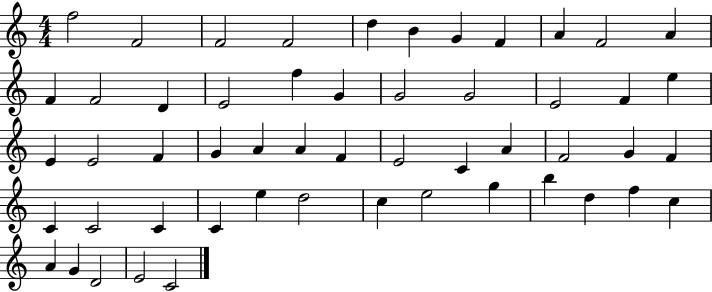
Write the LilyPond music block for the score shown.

{
  \clef treble
  \numericTimeSignature
  \time 4/4
  \key c \major
  f''2 f'2 | f'2 f'2 | d''4 b'4 g'4 f'4 | a'4 f'2 a'4 | \break f'4 f'2 d'4 | e'2 f''4 g'4 | g'2 g'2 | e'2 f'4 e''4 | \break e'4 e'2 f'4 | g'4 a'4 a'4 f'4 | e'2 c'4 a'4 | f'2 g'4 f'4 | \break c'4 c'2 c'4 | c'4 e''4 d''2 | c''4 e''2 g''4 | b''4 d''4 f''4 c''4 | \break a'4 g'4 d'2 | e'2 c'2 | \bar "|."
}